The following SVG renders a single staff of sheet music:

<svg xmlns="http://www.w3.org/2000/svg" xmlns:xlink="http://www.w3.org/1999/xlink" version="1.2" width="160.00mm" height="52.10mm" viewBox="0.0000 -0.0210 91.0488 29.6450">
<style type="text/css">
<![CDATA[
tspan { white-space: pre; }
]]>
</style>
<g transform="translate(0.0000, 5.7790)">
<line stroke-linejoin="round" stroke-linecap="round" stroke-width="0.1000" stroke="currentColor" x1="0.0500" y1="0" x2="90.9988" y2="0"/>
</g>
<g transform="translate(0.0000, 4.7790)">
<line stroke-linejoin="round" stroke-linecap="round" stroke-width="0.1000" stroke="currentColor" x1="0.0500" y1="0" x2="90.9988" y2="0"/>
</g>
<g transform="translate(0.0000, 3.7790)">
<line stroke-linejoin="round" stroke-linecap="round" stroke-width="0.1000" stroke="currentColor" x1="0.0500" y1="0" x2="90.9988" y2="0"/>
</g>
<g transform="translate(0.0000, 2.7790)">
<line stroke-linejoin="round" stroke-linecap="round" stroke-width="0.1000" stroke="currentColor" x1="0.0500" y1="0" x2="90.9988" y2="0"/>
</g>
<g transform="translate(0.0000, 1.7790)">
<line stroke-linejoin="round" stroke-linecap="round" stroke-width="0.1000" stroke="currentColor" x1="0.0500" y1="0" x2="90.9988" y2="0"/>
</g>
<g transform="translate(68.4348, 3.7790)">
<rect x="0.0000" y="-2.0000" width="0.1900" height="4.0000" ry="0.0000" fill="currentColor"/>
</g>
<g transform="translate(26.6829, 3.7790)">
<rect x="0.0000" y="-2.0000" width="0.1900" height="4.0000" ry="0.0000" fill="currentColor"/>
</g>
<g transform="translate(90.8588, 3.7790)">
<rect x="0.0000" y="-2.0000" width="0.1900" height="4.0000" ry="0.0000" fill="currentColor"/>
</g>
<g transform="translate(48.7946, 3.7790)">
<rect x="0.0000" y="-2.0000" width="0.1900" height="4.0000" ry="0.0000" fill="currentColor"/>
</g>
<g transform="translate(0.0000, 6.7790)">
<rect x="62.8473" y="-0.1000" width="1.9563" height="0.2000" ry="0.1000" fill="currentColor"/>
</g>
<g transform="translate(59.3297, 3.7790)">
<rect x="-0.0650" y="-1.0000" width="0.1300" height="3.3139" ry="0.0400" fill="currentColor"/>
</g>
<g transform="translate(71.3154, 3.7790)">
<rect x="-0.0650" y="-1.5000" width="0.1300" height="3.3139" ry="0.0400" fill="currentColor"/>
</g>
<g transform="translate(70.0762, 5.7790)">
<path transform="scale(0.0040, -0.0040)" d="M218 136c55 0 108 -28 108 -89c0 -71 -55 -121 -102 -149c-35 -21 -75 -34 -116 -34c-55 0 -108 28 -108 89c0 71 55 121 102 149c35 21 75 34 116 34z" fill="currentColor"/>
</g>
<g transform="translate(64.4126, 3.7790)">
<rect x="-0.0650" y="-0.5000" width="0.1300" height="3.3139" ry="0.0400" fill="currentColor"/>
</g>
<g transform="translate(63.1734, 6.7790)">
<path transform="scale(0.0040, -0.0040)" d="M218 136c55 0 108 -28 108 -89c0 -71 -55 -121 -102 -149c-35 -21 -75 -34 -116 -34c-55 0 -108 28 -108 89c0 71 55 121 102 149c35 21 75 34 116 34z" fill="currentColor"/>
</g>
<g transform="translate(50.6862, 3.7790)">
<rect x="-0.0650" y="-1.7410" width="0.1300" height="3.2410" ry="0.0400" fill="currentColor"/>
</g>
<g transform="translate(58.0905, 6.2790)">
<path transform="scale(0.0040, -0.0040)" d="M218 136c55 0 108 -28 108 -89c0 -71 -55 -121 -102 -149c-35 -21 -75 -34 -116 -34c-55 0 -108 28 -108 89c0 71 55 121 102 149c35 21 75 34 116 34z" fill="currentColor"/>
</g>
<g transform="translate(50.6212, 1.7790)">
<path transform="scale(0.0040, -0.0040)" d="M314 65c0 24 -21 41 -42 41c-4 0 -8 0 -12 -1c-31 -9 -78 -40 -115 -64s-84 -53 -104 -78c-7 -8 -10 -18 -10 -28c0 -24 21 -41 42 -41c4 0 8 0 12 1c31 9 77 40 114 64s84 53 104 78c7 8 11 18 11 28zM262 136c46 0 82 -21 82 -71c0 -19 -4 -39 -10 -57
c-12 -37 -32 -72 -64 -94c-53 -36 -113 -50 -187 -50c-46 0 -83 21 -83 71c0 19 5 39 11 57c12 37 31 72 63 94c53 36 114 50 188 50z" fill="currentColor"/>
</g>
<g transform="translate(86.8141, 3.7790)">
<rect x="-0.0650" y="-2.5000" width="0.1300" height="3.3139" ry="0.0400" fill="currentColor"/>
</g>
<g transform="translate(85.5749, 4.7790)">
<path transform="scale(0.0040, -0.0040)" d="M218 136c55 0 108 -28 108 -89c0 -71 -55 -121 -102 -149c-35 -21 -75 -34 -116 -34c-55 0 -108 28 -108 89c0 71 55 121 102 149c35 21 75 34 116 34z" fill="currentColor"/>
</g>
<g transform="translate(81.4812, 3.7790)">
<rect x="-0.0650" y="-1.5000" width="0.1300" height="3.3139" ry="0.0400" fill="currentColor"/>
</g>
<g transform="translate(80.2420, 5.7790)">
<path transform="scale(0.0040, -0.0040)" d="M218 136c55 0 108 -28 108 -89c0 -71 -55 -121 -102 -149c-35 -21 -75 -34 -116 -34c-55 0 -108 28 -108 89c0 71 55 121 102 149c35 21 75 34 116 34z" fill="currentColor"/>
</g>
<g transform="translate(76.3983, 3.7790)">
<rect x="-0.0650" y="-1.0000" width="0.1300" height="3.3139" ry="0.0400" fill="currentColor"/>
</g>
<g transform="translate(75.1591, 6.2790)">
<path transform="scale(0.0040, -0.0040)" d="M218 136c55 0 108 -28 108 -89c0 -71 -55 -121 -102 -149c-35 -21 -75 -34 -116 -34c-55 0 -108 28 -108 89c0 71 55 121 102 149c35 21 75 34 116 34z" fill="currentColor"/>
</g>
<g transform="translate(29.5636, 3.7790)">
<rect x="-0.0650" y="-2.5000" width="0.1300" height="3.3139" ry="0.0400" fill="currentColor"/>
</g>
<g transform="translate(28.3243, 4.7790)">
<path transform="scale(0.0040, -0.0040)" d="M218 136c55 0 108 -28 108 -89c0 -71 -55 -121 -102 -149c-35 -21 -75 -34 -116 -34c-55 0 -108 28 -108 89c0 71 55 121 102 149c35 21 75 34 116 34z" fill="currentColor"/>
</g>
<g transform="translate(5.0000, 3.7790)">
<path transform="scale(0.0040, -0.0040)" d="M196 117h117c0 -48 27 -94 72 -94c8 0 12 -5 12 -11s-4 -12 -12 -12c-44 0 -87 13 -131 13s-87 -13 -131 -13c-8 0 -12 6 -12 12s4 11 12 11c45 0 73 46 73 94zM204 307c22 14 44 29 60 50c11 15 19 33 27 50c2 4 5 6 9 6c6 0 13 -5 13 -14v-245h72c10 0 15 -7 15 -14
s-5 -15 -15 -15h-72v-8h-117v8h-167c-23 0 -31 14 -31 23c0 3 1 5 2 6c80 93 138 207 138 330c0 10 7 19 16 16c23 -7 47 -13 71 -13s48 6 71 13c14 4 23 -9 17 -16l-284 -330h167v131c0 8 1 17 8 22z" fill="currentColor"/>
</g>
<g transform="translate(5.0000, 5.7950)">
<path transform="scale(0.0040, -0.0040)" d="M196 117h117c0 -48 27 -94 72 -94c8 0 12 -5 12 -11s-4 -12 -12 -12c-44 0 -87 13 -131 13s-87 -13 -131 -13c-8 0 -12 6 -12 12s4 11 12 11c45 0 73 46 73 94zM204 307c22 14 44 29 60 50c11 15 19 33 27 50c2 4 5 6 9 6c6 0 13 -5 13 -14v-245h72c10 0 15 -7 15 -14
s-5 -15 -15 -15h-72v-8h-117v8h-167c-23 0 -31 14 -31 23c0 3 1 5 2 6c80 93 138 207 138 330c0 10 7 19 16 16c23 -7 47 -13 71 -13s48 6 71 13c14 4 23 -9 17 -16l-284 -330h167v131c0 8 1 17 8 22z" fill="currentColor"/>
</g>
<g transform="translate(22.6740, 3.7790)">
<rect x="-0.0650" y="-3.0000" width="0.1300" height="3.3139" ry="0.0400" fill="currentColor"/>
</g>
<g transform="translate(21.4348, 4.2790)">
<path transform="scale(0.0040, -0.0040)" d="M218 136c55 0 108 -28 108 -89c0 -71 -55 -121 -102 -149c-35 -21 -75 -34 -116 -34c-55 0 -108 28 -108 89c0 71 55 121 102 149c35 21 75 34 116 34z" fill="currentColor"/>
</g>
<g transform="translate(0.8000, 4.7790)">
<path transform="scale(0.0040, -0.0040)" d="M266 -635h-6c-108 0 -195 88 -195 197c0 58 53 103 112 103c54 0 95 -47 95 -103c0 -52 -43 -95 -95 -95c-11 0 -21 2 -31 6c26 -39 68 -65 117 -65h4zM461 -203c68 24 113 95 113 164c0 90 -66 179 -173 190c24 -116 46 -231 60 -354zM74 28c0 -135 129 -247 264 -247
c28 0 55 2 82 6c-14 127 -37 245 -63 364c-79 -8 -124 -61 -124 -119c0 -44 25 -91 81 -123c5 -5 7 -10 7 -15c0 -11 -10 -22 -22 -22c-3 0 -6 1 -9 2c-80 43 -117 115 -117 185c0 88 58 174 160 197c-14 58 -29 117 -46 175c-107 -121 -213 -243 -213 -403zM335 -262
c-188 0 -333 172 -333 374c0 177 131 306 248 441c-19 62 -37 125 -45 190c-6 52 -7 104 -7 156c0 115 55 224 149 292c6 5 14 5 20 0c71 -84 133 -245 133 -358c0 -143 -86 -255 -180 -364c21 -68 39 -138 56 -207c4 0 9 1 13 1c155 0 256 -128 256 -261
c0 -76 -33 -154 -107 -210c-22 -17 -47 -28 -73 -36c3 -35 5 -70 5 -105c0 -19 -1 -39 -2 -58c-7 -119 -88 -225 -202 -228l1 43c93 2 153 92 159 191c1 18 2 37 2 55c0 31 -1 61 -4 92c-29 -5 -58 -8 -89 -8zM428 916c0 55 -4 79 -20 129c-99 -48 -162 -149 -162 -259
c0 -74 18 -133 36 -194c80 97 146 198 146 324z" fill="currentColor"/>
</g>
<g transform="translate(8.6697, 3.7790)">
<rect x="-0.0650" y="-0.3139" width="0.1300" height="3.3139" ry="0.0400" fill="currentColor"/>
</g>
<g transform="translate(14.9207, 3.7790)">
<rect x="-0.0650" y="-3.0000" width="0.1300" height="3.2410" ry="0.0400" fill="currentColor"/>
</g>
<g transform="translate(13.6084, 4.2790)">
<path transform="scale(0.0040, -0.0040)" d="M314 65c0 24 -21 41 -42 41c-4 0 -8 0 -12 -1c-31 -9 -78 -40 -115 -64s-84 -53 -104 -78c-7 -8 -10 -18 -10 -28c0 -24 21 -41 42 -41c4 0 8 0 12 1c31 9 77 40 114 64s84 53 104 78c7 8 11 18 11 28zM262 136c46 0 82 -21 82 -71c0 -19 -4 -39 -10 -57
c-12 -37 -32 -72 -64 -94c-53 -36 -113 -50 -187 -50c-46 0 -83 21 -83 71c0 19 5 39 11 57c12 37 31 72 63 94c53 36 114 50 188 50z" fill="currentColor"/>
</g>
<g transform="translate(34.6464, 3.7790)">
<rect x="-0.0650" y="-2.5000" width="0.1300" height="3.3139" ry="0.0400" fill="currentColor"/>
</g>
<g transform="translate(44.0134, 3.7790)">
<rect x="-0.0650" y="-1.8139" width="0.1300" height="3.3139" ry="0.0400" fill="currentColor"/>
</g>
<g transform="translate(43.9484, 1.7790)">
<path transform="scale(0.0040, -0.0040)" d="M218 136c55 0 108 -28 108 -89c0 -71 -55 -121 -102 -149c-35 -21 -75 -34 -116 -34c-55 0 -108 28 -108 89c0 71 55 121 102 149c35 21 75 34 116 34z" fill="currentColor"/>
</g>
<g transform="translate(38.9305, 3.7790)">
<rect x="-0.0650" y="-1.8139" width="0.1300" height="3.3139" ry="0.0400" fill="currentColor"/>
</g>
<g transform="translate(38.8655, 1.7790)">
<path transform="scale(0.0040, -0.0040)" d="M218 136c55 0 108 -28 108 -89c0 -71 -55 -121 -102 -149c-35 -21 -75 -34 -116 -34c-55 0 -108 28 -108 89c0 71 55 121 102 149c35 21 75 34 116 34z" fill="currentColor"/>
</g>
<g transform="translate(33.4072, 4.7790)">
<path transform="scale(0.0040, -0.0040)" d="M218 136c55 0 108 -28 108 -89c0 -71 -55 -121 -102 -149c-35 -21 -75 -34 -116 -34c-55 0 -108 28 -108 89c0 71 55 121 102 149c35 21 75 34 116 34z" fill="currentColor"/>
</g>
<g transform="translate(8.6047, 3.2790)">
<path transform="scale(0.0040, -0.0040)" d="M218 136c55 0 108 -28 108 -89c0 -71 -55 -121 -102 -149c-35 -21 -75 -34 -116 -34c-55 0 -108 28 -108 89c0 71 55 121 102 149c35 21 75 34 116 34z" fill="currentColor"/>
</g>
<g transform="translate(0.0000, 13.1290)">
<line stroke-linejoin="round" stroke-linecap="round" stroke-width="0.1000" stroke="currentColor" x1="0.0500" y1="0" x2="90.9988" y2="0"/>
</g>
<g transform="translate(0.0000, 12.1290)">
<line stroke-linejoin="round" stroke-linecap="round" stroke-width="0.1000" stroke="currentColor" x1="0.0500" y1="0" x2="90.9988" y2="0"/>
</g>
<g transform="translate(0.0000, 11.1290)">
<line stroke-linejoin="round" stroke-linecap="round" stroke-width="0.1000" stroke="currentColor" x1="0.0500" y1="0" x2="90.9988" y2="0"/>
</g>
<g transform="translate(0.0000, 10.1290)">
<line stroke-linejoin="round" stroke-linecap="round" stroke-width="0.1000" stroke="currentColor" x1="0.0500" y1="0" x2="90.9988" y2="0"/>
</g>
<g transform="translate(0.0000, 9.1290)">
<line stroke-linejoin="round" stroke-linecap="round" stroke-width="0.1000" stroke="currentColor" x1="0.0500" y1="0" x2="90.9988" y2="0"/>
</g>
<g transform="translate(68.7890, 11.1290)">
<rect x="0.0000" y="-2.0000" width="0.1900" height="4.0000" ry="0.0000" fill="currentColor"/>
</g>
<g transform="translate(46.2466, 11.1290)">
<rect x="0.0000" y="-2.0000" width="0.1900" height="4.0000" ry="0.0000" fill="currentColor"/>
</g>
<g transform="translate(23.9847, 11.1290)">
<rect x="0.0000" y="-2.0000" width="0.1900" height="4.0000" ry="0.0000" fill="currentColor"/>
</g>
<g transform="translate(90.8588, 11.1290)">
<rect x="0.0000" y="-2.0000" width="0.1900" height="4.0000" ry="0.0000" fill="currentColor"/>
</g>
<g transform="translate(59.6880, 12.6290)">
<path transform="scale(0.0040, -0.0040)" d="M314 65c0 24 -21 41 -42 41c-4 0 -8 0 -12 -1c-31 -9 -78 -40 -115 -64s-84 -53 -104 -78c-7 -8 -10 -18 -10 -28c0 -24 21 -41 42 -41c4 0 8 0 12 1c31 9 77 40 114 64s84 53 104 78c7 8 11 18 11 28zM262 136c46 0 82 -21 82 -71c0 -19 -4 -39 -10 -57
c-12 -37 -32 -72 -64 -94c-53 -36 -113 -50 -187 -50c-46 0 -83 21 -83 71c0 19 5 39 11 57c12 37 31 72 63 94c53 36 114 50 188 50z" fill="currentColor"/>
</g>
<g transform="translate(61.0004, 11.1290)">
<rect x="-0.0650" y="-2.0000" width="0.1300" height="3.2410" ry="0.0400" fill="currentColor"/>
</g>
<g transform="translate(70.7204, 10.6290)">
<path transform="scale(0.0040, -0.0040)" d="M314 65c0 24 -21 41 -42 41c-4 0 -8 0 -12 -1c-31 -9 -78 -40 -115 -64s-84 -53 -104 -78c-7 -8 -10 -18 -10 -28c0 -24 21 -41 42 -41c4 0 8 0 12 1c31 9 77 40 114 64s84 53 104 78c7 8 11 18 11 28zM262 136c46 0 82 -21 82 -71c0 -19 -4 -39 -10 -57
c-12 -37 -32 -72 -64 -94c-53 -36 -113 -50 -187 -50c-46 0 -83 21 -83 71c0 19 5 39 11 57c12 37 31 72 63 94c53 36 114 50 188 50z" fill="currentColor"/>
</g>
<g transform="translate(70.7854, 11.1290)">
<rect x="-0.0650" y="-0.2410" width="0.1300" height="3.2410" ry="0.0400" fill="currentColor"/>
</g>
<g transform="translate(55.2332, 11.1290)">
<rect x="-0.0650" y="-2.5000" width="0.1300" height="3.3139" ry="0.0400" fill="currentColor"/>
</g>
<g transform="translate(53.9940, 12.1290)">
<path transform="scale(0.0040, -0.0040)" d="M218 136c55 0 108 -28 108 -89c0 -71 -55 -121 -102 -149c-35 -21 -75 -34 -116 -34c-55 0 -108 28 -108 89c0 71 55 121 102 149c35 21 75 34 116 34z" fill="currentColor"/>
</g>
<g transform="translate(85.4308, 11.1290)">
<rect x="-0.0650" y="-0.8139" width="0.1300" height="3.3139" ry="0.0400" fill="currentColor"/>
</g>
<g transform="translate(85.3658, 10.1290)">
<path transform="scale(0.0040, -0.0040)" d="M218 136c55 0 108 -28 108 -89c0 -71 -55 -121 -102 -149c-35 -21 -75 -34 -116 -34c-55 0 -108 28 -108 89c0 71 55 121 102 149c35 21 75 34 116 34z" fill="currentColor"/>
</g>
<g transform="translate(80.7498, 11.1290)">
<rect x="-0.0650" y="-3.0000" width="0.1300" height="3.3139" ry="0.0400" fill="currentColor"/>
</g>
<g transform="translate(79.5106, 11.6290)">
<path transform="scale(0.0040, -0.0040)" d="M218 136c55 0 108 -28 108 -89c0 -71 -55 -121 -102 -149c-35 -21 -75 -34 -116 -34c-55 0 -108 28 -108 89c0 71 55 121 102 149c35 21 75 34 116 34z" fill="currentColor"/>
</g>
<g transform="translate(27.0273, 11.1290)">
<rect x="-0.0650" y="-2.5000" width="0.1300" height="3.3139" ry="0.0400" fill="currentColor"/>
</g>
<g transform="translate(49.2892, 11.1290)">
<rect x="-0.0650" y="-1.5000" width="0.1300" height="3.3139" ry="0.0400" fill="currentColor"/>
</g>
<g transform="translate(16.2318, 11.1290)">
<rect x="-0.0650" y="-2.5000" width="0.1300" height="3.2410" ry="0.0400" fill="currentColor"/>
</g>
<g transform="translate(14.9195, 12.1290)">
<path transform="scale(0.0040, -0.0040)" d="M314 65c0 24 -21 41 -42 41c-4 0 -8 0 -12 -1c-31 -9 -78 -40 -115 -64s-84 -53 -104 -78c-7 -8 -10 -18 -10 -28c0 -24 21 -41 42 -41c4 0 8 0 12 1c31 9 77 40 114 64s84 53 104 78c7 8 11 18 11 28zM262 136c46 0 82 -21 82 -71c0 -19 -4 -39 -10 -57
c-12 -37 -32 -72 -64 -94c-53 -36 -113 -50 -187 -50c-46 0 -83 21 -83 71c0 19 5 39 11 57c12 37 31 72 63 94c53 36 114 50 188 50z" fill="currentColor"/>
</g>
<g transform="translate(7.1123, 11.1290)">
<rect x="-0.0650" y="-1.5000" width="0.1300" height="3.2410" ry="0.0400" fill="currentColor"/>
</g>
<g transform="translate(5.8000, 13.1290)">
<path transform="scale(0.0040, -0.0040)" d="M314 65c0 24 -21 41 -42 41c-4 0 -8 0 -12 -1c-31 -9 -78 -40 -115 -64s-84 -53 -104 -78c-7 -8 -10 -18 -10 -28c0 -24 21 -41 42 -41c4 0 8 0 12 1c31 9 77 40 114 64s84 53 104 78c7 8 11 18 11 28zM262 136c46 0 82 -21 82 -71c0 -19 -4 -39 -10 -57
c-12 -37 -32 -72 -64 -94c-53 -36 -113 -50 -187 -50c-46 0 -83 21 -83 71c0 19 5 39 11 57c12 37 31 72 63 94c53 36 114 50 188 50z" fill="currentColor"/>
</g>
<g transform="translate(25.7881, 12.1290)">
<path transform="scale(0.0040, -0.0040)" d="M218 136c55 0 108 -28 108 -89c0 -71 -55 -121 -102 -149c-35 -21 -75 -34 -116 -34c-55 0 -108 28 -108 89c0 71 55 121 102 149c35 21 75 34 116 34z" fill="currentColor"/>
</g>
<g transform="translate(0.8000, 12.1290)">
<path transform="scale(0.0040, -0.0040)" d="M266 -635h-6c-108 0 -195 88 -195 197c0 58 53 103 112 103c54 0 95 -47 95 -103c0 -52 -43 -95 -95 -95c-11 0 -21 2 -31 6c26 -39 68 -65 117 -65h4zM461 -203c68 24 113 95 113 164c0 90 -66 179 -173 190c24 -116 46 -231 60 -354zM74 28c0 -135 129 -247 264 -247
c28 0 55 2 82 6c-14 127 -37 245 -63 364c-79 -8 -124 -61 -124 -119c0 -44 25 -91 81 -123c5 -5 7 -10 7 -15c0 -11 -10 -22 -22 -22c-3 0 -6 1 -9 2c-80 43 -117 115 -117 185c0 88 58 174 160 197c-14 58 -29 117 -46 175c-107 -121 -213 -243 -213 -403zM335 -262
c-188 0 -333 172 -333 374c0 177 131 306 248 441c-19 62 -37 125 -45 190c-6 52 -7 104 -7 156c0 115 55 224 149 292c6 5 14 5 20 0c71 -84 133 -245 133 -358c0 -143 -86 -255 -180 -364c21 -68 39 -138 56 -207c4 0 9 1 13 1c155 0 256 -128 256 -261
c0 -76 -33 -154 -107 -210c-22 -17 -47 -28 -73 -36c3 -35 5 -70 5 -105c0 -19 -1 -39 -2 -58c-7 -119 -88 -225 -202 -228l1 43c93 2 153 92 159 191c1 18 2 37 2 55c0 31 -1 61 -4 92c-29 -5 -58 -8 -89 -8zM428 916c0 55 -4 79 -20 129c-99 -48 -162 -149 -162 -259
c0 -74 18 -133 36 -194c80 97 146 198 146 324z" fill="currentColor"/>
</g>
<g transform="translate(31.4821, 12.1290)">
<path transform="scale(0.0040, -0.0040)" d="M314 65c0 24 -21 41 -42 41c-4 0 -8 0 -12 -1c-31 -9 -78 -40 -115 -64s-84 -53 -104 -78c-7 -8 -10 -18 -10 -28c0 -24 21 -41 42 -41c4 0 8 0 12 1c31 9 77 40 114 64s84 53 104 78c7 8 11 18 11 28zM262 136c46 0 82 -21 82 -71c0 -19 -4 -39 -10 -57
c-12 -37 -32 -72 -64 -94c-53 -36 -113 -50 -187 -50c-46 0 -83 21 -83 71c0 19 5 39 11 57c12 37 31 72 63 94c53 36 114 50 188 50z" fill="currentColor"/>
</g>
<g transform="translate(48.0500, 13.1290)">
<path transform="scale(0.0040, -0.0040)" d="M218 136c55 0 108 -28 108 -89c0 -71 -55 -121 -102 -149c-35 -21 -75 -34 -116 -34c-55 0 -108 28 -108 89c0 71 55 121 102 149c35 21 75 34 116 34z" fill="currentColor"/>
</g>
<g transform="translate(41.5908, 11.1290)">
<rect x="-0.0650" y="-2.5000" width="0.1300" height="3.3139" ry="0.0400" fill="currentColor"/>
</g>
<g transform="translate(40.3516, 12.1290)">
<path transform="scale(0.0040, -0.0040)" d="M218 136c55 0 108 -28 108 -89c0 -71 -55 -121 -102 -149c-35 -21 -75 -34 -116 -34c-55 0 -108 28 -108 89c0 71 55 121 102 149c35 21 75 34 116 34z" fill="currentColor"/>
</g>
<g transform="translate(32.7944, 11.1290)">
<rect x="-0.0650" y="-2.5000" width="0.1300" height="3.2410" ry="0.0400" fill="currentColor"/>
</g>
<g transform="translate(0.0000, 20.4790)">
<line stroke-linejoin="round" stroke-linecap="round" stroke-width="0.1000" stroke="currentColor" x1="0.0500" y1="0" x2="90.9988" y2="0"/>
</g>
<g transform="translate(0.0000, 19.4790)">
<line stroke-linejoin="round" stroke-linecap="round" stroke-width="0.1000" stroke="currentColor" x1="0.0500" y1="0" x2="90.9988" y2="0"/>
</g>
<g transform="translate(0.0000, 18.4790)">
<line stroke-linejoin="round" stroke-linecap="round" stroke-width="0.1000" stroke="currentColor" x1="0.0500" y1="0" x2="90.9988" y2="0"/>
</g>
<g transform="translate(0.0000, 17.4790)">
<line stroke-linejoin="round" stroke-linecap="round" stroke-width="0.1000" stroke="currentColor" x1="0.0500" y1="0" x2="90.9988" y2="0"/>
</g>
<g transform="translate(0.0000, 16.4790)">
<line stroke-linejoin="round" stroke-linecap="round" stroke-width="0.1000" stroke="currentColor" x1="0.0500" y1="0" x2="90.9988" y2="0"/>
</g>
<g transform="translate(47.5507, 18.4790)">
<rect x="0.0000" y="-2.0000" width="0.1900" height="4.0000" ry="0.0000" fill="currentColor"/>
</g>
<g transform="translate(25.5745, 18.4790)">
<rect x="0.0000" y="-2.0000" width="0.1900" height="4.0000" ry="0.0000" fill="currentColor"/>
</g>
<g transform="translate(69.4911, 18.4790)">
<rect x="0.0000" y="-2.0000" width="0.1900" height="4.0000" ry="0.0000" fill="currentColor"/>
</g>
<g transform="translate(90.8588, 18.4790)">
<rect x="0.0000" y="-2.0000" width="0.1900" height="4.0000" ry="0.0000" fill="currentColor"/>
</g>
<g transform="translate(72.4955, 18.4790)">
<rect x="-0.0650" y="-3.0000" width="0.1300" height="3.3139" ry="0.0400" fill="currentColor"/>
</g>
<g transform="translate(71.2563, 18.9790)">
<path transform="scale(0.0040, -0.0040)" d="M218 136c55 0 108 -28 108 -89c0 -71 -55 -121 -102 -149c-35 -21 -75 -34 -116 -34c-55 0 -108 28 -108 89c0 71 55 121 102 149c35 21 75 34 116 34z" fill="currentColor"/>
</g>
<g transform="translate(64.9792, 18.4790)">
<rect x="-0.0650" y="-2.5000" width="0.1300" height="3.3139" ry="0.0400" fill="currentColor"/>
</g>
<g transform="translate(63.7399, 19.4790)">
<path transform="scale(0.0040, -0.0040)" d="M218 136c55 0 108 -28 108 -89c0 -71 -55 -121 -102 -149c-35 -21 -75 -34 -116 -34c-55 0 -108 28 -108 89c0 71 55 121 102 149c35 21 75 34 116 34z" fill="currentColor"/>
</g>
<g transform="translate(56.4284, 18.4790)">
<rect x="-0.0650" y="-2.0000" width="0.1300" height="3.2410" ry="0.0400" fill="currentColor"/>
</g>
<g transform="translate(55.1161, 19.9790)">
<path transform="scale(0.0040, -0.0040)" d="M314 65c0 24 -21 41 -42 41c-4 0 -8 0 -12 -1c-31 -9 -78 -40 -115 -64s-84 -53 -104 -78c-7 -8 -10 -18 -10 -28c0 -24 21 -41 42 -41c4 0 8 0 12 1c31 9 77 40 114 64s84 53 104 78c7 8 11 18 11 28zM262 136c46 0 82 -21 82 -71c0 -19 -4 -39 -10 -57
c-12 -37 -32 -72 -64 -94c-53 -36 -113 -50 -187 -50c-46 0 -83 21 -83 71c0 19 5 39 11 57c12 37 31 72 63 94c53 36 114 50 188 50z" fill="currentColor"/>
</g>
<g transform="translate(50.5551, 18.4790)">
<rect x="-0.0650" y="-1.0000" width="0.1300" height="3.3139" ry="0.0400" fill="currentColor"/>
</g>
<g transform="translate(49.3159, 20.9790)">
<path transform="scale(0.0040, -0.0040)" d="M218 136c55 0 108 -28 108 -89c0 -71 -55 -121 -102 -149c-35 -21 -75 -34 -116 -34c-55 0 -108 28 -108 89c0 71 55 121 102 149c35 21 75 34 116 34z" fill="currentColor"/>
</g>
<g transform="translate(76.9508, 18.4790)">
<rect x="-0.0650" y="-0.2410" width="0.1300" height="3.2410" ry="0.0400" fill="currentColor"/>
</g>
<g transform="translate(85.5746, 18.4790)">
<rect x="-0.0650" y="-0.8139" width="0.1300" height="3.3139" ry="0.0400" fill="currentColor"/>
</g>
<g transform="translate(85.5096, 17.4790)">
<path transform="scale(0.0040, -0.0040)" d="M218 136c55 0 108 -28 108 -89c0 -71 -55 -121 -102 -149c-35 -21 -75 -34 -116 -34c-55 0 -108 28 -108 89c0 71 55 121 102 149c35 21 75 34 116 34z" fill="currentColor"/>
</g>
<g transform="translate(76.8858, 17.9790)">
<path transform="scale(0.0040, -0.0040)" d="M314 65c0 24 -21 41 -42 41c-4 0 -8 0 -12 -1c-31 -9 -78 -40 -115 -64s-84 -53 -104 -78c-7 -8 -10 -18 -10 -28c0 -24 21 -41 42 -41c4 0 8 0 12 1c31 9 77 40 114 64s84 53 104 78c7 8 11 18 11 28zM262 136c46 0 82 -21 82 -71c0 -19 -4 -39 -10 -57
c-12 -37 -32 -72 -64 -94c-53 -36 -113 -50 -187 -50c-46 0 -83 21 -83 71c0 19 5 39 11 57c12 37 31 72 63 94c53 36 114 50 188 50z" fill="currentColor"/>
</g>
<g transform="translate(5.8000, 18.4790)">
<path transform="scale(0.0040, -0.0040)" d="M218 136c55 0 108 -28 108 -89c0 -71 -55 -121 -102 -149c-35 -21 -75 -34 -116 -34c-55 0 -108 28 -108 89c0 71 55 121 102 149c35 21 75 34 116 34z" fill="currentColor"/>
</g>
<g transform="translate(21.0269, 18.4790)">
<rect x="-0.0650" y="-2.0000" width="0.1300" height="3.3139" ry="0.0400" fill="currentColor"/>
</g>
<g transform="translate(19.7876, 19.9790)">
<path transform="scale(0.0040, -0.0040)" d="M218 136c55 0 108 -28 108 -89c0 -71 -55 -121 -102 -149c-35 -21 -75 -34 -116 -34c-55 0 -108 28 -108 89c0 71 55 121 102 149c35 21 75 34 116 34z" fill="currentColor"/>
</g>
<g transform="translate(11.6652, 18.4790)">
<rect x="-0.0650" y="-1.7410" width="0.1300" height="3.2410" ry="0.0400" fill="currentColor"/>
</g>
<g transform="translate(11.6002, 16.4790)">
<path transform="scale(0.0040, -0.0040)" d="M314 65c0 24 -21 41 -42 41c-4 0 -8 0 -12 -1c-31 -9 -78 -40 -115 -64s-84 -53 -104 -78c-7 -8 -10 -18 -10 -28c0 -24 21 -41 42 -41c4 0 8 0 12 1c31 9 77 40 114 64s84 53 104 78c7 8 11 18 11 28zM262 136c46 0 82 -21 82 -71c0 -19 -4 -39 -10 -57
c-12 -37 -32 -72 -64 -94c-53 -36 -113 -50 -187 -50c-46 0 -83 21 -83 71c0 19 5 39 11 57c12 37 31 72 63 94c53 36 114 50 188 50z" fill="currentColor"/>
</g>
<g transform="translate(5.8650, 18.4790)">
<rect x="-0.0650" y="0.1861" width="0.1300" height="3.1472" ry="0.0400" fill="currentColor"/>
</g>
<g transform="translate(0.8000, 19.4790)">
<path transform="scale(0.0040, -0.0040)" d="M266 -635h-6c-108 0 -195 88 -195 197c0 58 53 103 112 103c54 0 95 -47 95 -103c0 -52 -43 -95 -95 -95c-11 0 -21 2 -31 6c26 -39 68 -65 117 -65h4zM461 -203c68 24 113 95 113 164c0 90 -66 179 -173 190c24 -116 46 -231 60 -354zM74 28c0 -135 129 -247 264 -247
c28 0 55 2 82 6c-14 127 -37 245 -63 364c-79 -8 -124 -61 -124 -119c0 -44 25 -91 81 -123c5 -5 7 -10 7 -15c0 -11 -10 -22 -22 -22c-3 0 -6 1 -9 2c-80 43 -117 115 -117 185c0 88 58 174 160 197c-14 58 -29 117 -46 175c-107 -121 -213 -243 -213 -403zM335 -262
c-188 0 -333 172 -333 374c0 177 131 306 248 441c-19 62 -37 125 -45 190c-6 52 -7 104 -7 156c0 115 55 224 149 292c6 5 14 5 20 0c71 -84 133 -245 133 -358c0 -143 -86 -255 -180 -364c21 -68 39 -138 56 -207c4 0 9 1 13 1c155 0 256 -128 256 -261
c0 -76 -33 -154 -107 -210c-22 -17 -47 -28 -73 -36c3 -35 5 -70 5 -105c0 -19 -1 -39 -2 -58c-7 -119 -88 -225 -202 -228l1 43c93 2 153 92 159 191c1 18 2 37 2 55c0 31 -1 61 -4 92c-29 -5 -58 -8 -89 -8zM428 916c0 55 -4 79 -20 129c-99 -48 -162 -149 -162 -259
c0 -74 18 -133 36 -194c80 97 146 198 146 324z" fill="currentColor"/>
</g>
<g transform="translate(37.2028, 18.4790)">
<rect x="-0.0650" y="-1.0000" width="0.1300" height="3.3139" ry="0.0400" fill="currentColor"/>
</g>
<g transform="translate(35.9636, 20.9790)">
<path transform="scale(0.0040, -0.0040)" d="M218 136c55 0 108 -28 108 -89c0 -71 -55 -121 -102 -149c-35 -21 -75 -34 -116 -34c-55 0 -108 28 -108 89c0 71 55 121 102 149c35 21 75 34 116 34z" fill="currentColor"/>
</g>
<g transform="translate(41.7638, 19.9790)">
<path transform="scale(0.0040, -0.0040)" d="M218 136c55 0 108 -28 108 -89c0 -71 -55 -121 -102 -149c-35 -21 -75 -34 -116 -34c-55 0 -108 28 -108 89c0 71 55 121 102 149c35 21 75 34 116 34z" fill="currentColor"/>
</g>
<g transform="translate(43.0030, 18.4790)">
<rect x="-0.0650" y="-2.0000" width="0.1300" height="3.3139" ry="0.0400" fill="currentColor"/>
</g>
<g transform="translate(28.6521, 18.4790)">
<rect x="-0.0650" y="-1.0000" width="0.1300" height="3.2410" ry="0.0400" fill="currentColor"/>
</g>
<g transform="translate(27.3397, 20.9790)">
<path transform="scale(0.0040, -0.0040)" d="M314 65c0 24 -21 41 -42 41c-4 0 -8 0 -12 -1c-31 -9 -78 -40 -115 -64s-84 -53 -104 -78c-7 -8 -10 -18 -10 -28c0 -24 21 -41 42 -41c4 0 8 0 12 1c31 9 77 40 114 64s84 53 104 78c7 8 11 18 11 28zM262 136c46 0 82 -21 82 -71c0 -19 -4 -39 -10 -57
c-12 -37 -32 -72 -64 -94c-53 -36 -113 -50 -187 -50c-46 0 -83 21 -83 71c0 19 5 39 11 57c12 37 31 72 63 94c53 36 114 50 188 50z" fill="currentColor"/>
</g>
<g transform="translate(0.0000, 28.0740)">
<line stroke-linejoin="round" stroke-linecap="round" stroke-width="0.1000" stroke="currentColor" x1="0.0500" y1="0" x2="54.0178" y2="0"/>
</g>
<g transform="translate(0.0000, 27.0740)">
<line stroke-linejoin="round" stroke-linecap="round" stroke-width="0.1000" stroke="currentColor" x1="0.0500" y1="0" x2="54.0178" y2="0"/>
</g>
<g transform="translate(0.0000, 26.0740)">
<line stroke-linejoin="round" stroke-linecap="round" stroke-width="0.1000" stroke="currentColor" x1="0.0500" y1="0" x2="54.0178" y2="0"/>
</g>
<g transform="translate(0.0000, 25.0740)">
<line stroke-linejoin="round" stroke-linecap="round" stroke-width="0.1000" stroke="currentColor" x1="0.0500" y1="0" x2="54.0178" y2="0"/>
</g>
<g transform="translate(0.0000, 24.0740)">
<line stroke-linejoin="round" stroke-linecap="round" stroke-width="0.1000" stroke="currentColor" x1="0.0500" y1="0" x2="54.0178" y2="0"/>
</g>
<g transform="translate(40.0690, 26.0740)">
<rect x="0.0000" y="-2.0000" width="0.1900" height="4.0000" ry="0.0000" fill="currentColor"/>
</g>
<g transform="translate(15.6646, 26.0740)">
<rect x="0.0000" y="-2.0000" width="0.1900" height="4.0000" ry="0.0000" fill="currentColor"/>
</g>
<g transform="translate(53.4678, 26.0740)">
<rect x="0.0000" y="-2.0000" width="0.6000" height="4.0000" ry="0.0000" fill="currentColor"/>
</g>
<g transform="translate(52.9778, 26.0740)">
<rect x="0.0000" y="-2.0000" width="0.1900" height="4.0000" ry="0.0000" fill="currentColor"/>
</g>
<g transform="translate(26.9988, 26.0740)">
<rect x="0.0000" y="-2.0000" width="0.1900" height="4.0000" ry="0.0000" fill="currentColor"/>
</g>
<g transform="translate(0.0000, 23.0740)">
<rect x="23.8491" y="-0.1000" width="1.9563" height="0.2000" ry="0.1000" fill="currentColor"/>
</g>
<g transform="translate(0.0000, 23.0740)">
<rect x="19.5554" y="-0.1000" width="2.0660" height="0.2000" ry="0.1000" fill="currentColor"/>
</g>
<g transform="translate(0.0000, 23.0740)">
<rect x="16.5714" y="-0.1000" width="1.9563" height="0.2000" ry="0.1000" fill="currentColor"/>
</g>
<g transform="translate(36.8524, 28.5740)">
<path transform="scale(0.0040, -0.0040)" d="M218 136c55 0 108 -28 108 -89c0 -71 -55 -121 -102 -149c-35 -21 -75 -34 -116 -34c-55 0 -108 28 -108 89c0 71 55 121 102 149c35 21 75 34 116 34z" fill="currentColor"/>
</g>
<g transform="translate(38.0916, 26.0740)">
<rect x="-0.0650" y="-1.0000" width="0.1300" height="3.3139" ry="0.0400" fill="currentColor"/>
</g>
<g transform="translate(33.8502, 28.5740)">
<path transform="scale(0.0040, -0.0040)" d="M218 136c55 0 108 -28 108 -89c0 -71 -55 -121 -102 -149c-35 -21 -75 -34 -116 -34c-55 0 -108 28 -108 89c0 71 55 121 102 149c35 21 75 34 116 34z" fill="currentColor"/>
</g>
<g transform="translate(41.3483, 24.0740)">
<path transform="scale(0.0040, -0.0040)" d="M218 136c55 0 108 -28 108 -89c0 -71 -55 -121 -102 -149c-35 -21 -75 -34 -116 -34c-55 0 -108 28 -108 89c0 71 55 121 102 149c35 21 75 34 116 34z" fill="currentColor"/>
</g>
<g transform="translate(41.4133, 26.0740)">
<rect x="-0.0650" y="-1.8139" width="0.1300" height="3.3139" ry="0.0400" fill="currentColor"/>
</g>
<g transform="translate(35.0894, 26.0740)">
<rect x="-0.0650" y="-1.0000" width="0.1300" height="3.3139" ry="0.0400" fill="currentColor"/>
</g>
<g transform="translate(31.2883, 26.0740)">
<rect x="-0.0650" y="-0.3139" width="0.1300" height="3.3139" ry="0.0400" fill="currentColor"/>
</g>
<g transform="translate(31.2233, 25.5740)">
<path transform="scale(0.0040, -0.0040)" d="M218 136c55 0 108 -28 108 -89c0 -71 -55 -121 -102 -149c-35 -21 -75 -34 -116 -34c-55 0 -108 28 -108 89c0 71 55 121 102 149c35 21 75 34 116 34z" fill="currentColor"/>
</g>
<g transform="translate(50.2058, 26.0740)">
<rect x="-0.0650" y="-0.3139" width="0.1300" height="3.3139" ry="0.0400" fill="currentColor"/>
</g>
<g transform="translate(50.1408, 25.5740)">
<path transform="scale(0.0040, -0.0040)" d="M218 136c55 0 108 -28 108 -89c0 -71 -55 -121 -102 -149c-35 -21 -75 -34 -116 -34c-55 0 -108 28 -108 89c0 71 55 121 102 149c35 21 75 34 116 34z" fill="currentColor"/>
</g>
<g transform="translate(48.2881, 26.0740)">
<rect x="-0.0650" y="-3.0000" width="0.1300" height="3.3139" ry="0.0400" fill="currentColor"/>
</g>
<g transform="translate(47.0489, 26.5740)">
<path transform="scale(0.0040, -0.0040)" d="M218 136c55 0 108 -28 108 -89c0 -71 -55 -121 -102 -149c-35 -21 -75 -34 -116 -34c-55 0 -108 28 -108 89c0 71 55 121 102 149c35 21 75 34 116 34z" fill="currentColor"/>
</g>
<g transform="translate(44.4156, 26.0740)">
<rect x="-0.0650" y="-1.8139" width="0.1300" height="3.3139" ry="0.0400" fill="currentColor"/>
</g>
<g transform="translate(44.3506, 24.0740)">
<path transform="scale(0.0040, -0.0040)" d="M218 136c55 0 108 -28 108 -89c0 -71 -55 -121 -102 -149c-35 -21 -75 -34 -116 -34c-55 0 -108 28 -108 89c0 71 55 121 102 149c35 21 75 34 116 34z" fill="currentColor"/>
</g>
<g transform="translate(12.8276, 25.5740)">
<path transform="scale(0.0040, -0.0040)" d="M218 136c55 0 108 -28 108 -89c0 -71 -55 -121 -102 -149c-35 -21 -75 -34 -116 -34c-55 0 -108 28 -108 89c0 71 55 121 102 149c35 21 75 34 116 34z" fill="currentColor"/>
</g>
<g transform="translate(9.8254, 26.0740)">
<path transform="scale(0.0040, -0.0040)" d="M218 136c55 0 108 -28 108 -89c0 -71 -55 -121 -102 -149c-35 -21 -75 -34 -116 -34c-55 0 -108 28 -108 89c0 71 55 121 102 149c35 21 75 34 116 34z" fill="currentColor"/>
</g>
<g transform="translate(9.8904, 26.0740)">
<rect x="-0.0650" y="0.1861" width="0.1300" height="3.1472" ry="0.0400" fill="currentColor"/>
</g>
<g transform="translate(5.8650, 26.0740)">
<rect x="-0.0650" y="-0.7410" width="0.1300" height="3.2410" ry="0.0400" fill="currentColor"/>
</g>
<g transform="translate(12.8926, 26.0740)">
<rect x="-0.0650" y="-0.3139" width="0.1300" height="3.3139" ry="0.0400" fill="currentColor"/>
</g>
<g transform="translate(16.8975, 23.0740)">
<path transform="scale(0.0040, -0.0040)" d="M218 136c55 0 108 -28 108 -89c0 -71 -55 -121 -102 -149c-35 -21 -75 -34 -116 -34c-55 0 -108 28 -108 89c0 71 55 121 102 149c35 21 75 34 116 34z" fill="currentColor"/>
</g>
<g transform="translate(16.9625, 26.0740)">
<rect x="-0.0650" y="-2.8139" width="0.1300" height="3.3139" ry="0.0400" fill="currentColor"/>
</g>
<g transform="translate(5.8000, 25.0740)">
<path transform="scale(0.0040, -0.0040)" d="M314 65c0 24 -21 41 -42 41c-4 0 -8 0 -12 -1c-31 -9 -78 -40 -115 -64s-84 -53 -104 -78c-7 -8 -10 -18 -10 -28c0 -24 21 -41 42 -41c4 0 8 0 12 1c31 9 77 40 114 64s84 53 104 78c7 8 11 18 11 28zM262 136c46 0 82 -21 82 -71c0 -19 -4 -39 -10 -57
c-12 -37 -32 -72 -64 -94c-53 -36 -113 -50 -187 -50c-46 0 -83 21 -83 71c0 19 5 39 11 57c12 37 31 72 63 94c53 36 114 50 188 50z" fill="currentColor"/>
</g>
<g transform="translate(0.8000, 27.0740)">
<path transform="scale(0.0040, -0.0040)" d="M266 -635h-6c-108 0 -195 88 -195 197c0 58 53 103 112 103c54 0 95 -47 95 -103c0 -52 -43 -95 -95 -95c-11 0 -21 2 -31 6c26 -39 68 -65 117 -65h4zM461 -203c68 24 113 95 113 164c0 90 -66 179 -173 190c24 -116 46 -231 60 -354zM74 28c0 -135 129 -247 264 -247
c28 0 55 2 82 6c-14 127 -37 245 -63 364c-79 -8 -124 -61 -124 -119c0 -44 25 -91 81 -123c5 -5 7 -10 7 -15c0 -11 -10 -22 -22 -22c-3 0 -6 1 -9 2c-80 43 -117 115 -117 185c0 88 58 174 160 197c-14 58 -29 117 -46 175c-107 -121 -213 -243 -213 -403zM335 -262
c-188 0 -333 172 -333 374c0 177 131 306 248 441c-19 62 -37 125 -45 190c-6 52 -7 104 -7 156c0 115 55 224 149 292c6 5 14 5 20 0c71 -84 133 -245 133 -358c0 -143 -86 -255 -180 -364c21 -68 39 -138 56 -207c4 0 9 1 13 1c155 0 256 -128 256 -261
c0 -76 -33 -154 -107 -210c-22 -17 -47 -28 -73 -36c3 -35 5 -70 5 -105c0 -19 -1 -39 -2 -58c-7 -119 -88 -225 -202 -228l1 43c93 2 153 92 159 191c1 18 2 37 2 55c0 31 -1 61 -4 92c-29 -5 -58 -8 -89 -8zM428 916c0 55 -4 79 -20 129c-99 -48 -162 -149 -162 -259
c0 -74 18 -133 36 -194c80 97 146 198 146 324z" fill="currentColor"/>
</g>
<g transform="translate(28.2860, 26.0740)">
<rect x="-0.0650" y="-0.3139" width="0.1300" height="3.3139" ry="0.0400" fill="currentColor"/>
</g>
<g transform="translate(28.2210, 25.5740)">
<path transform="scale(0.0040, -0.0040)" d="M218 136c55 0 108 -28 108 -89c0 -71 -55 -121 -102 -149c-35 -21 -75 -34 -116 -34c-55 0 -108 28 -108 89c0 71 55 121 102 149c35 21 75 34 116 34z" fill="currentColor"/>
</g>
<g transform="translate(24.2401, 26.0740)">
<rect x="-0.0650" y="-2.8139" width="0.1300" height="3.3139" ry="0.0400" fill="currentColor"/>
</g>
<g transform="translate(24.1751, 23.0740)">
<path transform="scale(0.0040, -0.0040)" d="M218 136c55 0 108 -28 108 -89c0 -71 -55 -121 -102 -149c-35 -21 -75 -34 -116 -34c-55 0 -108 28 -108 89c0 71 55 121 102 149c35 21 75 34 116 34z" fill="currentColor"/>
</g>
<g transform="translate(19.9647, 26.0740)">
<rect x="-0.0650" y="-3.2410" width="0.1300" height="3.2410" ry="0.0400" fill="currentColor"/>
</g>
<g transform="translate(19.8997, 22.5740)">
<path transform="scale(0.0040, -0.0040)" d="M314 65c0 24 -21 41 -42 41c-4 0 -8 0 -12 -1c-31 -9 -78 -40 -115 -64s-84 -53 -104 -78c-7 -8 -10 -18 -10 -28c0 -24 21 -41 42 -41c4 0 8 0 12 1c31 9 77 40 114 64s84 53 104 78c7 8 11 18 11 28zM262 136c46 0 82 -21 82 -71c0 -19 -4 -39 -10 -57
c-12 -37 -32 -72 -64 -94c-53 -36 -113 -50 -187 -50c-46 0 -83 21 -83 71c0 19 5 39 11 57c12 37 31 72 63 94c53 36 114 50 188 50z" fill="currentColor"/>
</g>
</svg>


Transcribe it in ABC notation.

X:1
T:
M:4/4
L:1/8
K:C
c2 A4 A2 | G2 G2 f2 f2 | f4 D2 C2 | E2 D2 E2 G2 |
E4 G4 | G2 G4 G2 | E2 G2 F4 | c4 A2 d2 |
B2 f4 F2 | D4 D2 F2 | D2 F4 G2 | A2 c4 d2 |
d4 B2 c2 | a2 b4 a2 | c2 c2 D2 D2 | f2 f2 A2 c2 |]